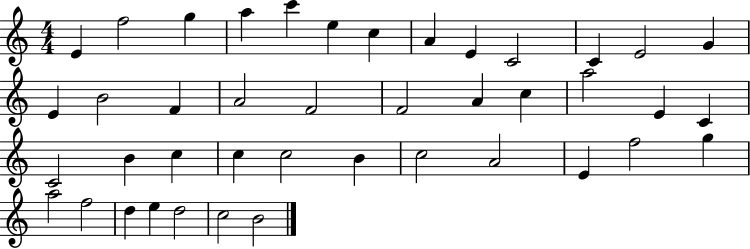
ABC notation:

X:1
T:
M:4/4
L:1/8
K:C
E2 f4 g2 | a2 c'2 e2 c2 | A2 E2 C4 | C2 E4 G2 |
E2 B4 F2 | A4 F4 | F4 A2 c2 | a4 E2 C2 |
C4 B2 c2 | c2 c4 B2 | c4 A4 | E2 f4 g2 |
a4 f4 | d2 e2 d4 | c4 B4 |]